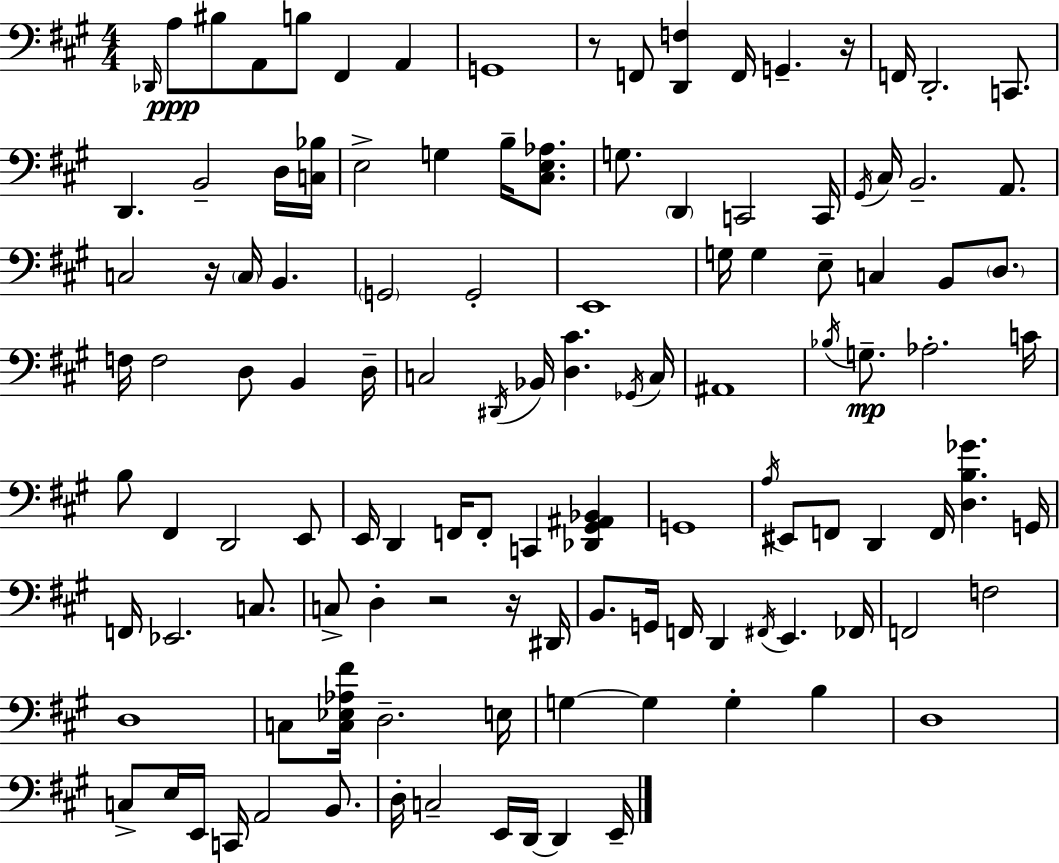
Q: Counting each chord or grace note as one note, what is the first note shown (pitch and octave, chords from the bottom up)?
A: Db2